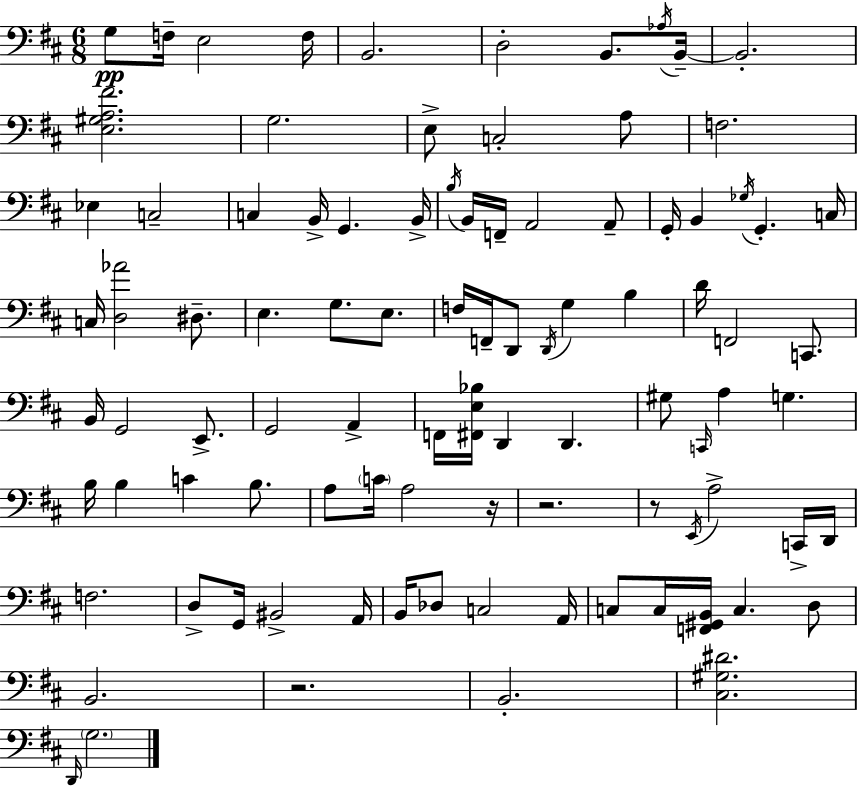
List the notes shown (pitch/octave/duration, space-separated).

G3/e F3/s E3/h F3/s B2/h. D3/h B2/e. {Ab3/s} B2/s B2/h. [E3,G#3,A3,F#4]/h. G3/h. E3/e C3/h A3/e F3/h. Eb3/q C3/h C3/q B2/s G2/q. B2/s {B3/s} B2/s F2/s A2/h A2/e G2/s B2/q {Gb3/s} G2/q. C3/s C3/s [D3,Ab4]/h D#3/e. E3/q. G3/e. E3/e. F3/s F2/s D2/e {D2/s} G3/q B3/q D4/s F2/h C2/e. B2/s G2/h E2/e. G2/h A2/q F2/s [F#2,E3,Bb3]/s D2/q D2/q. G#3/e {C2/s} A3/q G3/q. B3/s B3/q C4/q B3/e. A3/e C4/s A3/h R/s R/h. R/e {E2/s} A3/h C2/s D2/s F3/h. D3/e G2/s B#2/h A2/s B2/s Db3/e C3/h A2/s C3/e C3/s [F2,G#2,B2]/s C3/q. D3/e B2/h. R/h. B2/h. [C#3,G#3,D#4]/h. {D2/s} G3/h.